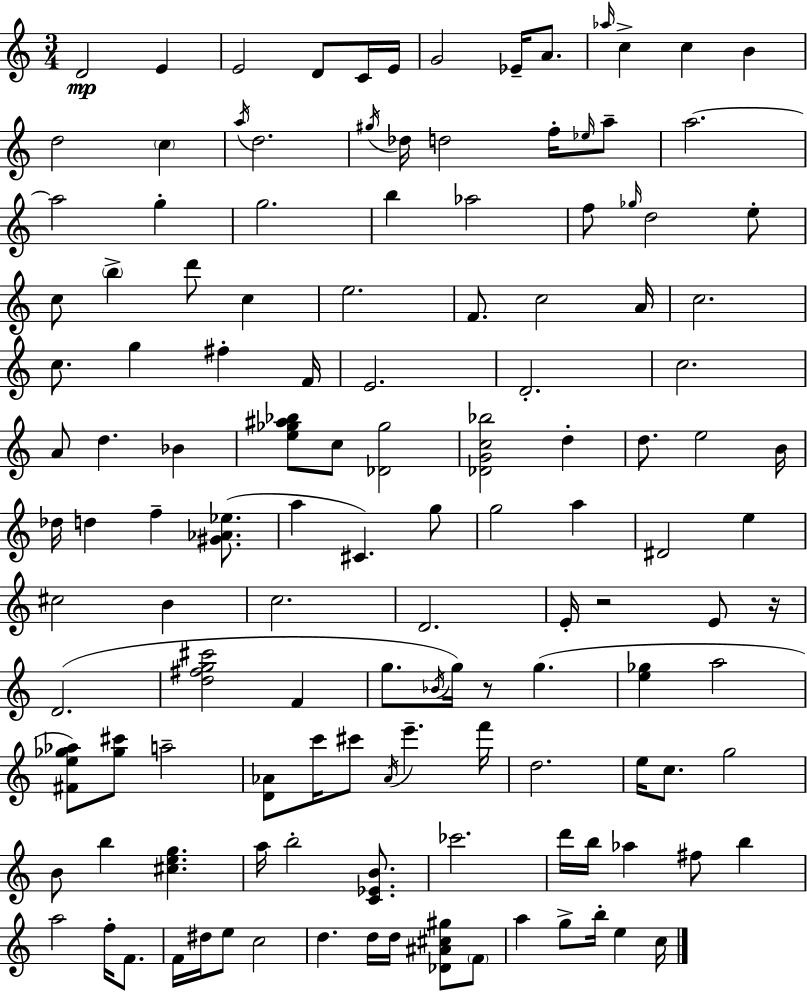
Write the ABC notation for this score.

X:1
T:
M:3/4
L:1/8
K:C
!mp!D4 E2 | E4 D C/2 E/2 | G4 !tenuto!_E/2 A3/2 | {_a/2} !accent!c2 c2 B2 |
d4 c2 | {/a/2} d6 | {/^g/2} _d/2 =d4 .f/2 {_e/2} !tenuto!a | a6- |
a4 .g2 | g6 | b2 _a4 | f {_g/2} d4 .e |
c !accent!b2 d' c2 | e6 | F3/2 c4 A/2 | c6 |
c3/2 g2 .^f2 =F/2 | E6 | .D6 | c6 |
A d3 _B2 | [e_g^a_b] c [_D_g]4 | [_DGc_b]4 .=d2 | d3/2 e4 B/2 |
_d/2 =d2 !tenuto!f2 ([^G_A_e]3/2 | a2 ^C3) g | g4 a2 | ^D4 e2 |
^c4 B2 | c6 | D6 | .E/2 z4 E z/2 |
(D6 | [d^fg^c']4 =F2 | g3/2 {/_B/2} g/2) z (g3 | [e_g]2 a4 |
[^Fe_g_a]) [_g^c'] !tenuto!=a4 | [D_A] c'/2 ^c' {/_A/2} !tenuto!e'3 f'/2 | d6 | e/2 c3/2 g4 |
B b2 [^ceg]3 | a/2 .b4 [C_EB]3/2 | _c'6 | d'/2 b/2 _a2 ^f b2 |
a4 .f/2 F3/2 | F/2 ^d/2 e c4 | d3 d/2 d/2 [_D^A^c^g] F | a2 !accent!g .b/2 e2 c/2 |]